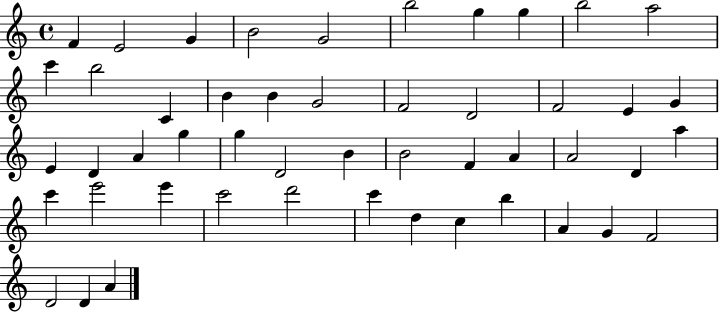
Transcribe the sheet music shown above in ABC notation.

X:1
T:
M:C
L:1/8
K:C
F2 E4 G2 | B4 G4 | b4 g2 g2 | b4 a4 |
c'2 b4 C2 | B2 B2 G4 | F4 D4 | F4 E2 G2 |
E2 D2 A2 g2 | g2 D4 B2 | B4 F2 A2 | A4 D2 a2 |
c'2 e'4 e'2 | c'4 d'4 | c'2 d2 c2 b2 | A2 G2 F4 |
D4 D2 A2 |]